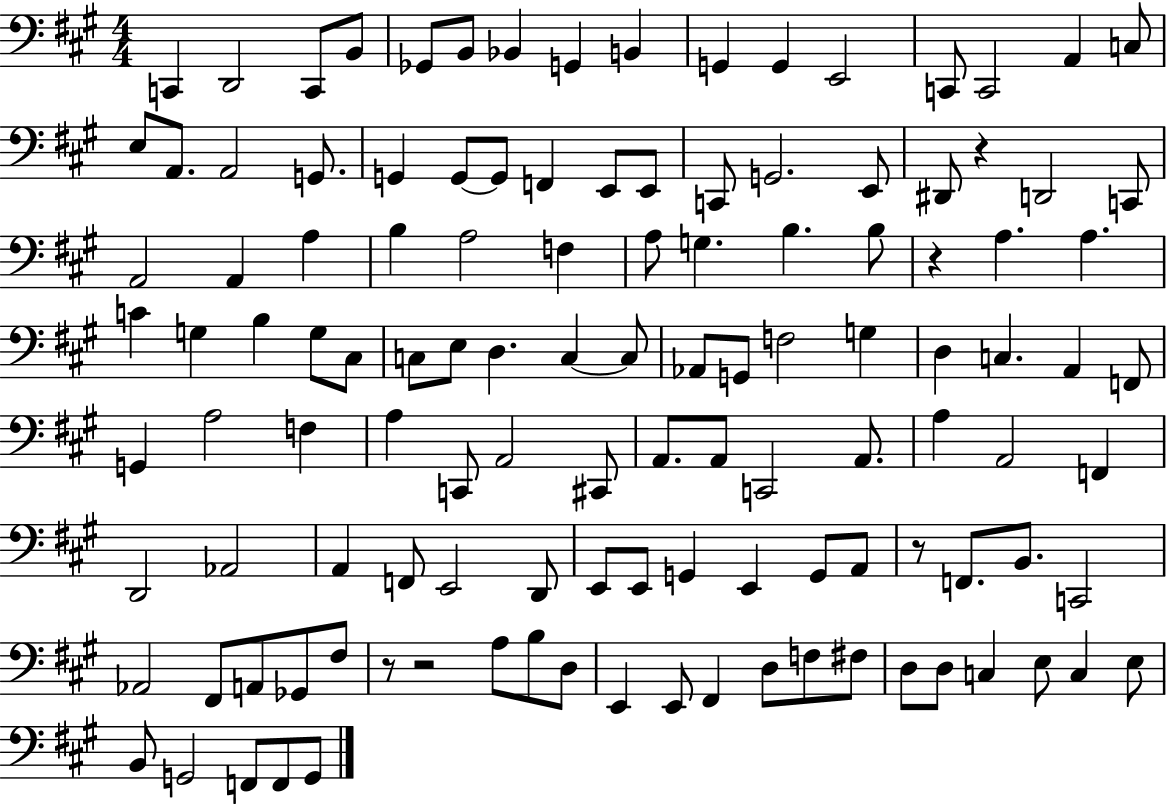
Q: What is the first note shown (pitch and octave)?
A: C2